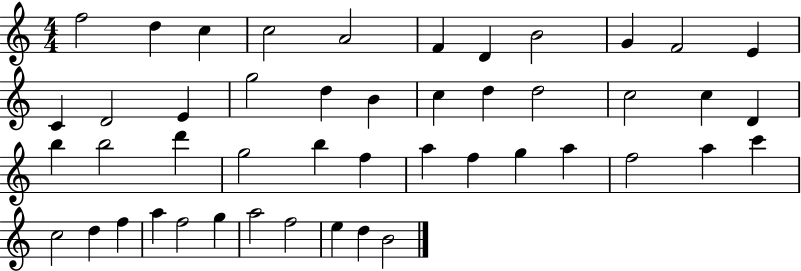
F5/h D5/q C5/q C5/h A4/h F4/q D4/q B4/h G4/q F4/h E4/q C4/q D4/h E4/q G5/h D5/q B4/q C5/q D5/q D5/h C5/h C5/q D4/q B5/q B5/h D6/q G5/h B5/q F5/q A5/q F5/q G5/q A5/q F5/h A5/q C6/q C5/h D5/q F5/q A5/q F5/h G5/q A5/h F5/h E5/q D5/q B4/h